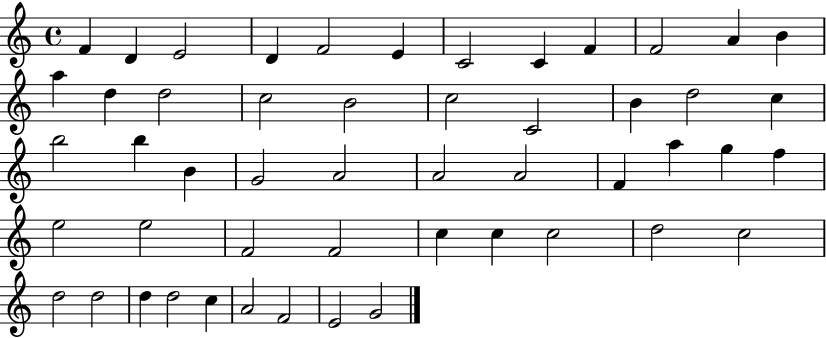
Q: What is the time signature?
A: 4/4